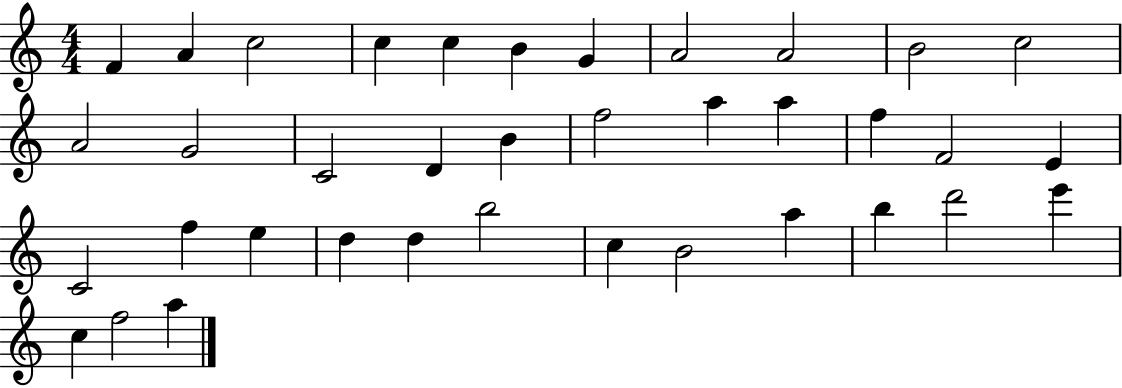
X:1
T:
M:4/4
L:1/8
K:C
F2 A2 c4 | c2 c2 B2 G2 | A4 A4 | B4 c4 |
A4 G4 | C4 D2 B2 | f4 a2 a2 | f2 F4 E2 |
C4 f2 e2 | d2 d2 b4 | c2 B4 a2 | b2 d'4 e'2 |
c2 f4 a2 |]